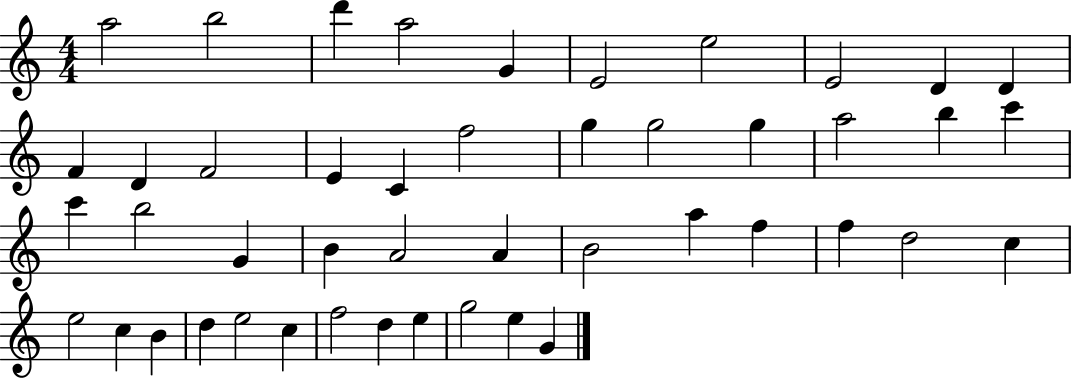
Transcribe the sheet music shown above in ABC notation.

X:1
T:
M:4/4
L:1/8
K:C
a4 b4 | d'2 a4 G2 | E4 e4 | E4 D2 D2 |
F2 D2 F4 | E2 C2 f4 | g2 g4 g2 | a4 b2 c'2 |
c'2 b4 G2 | B2 A4 A2 | B4 a2 f2 | f2 d4 c2 |
e4 c2 B2 | d2 e4 c2 | f4 d2 e2 | g4 e2 G2 |]